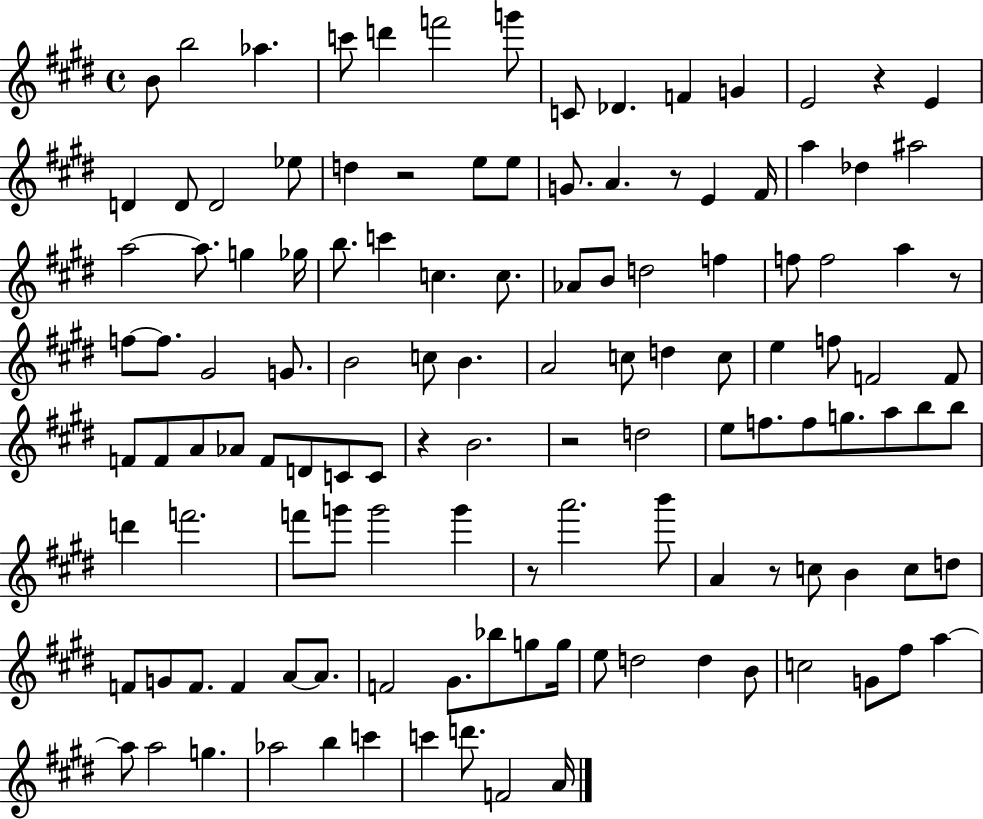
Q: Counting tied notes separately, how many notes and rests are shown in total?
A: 124